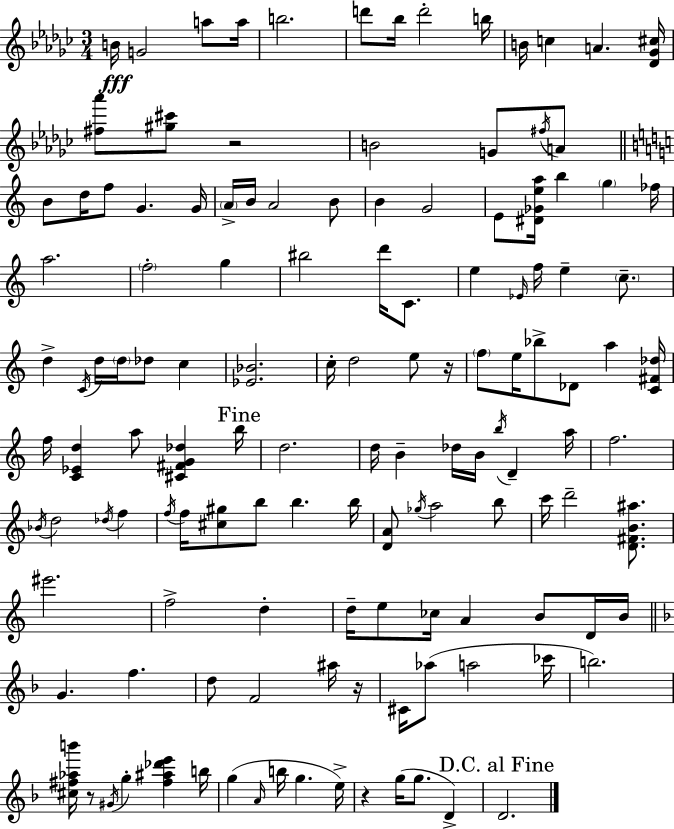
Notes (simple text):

B4/s G4/h A5/e A5/s B5/h. D6/e Bb5/s D6/h B5/s B4/s C5/q A4/q. [Db4,Gb4,C#5]/s [F#5,Ab6]/e [G#5,C#6]/e R/h B4/h G4/e {F#5/s} A4/e B4/e D5/s F5/e G4/q. G4/s A4/s B4/s A4/h B4/e B4/q G4/h E4/e [D#4,Gb4,E5,A5]/s B5/q G5/q Fb5/s A5/h. F5/h G5/q B#5/h D6/s C4/e. E5/q {Eb4/s} F5/s E5/q C5/e. D5/q {C4/s} D5/s D5/s Db5/e C5/q [Eb4,Bb4]/h. C5/s D5/h E5/e R/s F5/e E5/s Bb5/e Db4/e A5/q [C4,F#4,Db5]/s F5/s [C4,Eb4,D5]/q A5/e [C#4,F#4,G4,Db5]/q B5/s D5/h. D5/s B4/q Db5/s B4/s {B5/s} D4/q A5/s F5/h. {Bb4/s} D5/h {Db5/s} F5/q {F5/s} F5/s [C#5,G#5]/e B5/e B5/q. B5/s [D4,A4]/e {Gb5/s} A5/h B5/e C6/s D6/h [D4,F#4,B4,A#5]/e. E#6/h. F5/h D5/q D5/s E5/e Cb5/s A4/q B4/e D4/s B4/s G4/q. F5/q. D5/e F4/h A#5/s R/s C#4/s Ab5/e A5/h Cb6/s B5/h. [C#5,F#5,Ab5,B6]/s R/e {G#4/s} G5/q [F#5,A#5,Db6,E6]/q B5/s G5/q {A4/s} B5/s G5/q. E5/s R/q G5/s G5/e. D4/q D4/h.